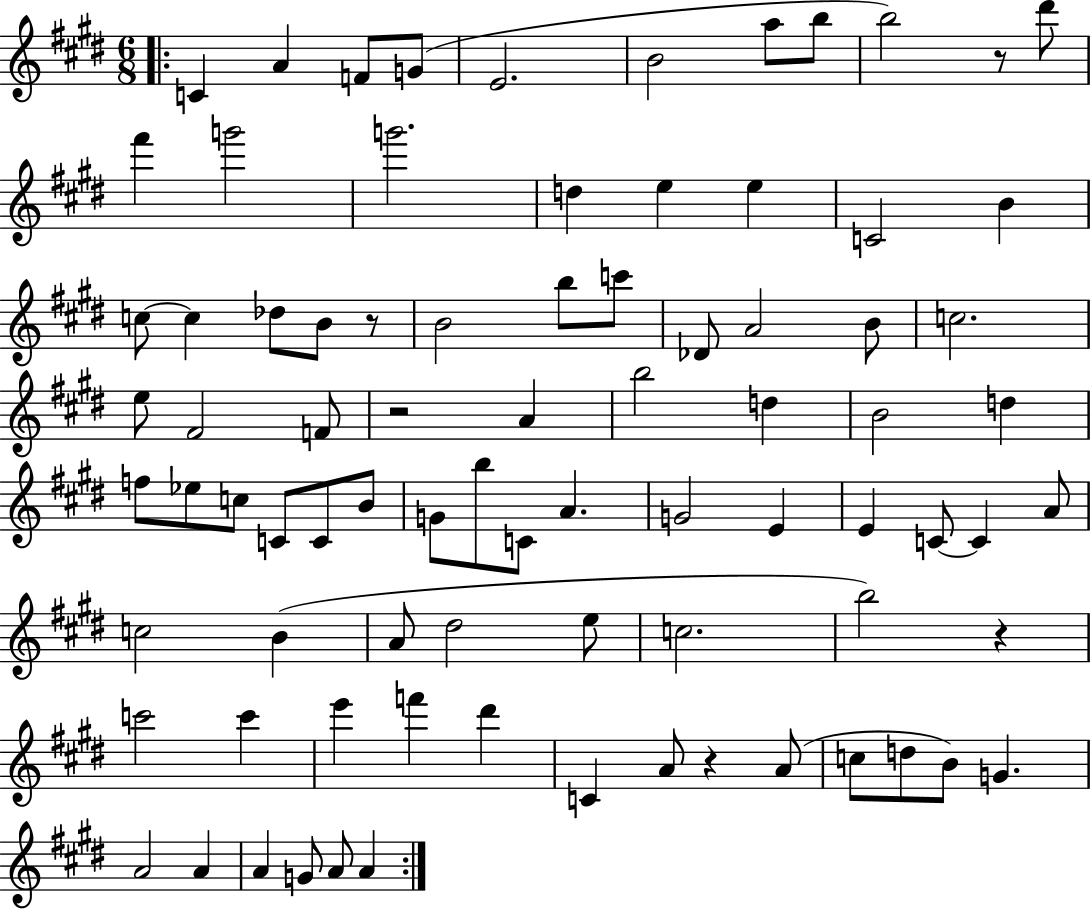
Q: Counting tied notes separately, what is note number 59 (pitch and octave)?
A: C5